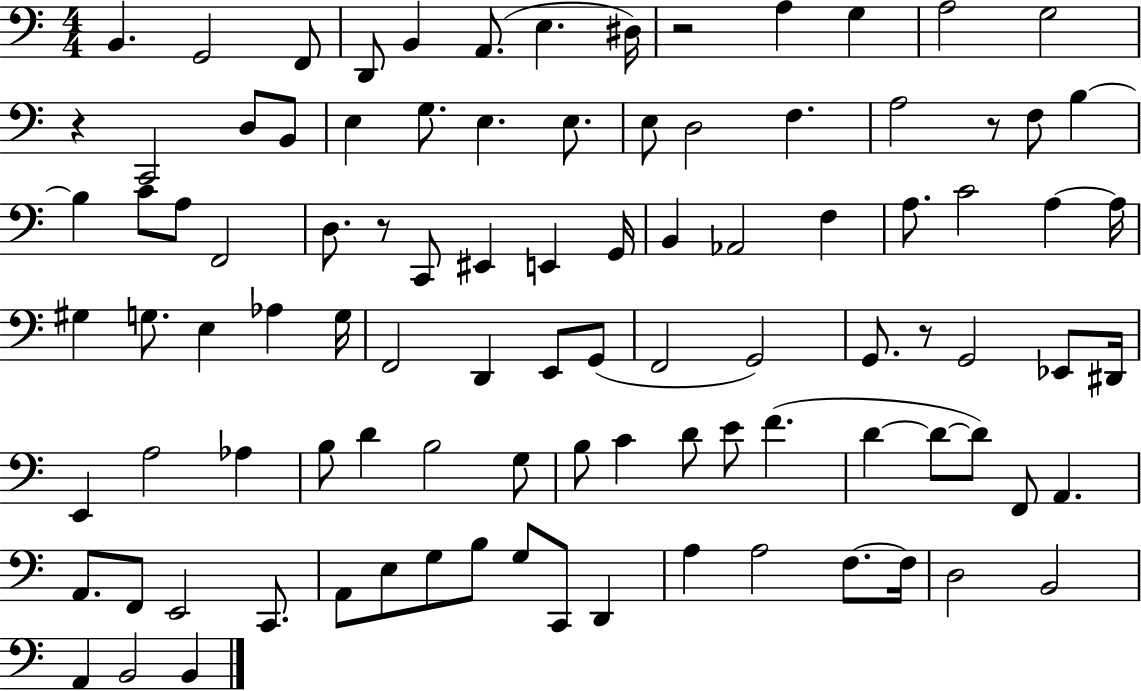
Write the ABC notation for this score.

X:1
T:
M:4/4
L:1/8
K:C clef=bass
B,,3 G,,4 F,, | D,, B,,2 (A,,3/2 E,3 ^D,/2) | z4 A,2 G,2 | A,4 G,4 |
z2 C,,4 D, B,, | E,2 G,3/2 E,3 E,3/2 | E, D,4 F,3 | A,4 z F, B,2- |
B,2 C A, F,,4 | D,3/2 z C,, ^E,,2 =E,,2 G,,/2 | B,,2 _A,,4 F,2 | A,3/2 C4 A,2- A,/2 |
^G,2 =G,3/2 E,2 _A,2 =G,/2 | F,,4 D,,2 E,, (G,, | F,,4 G,,4) | G,,3/2 z G,,4 _E,, ^D,,/2 |
E,,2 A,4 _A,2 | B, D2 B,4 G, | B, C2 D E (F3 | D2- D- D) F,, A,,3 |
A,,3/2 F,, E,,4 C,,3/2 | A,, E, G, B, G, C,, D,,2 | A,2 A,4 F,3/2- F,/2 | D,4 B,,4 |
A,,2 B,,4 B,,2 |]